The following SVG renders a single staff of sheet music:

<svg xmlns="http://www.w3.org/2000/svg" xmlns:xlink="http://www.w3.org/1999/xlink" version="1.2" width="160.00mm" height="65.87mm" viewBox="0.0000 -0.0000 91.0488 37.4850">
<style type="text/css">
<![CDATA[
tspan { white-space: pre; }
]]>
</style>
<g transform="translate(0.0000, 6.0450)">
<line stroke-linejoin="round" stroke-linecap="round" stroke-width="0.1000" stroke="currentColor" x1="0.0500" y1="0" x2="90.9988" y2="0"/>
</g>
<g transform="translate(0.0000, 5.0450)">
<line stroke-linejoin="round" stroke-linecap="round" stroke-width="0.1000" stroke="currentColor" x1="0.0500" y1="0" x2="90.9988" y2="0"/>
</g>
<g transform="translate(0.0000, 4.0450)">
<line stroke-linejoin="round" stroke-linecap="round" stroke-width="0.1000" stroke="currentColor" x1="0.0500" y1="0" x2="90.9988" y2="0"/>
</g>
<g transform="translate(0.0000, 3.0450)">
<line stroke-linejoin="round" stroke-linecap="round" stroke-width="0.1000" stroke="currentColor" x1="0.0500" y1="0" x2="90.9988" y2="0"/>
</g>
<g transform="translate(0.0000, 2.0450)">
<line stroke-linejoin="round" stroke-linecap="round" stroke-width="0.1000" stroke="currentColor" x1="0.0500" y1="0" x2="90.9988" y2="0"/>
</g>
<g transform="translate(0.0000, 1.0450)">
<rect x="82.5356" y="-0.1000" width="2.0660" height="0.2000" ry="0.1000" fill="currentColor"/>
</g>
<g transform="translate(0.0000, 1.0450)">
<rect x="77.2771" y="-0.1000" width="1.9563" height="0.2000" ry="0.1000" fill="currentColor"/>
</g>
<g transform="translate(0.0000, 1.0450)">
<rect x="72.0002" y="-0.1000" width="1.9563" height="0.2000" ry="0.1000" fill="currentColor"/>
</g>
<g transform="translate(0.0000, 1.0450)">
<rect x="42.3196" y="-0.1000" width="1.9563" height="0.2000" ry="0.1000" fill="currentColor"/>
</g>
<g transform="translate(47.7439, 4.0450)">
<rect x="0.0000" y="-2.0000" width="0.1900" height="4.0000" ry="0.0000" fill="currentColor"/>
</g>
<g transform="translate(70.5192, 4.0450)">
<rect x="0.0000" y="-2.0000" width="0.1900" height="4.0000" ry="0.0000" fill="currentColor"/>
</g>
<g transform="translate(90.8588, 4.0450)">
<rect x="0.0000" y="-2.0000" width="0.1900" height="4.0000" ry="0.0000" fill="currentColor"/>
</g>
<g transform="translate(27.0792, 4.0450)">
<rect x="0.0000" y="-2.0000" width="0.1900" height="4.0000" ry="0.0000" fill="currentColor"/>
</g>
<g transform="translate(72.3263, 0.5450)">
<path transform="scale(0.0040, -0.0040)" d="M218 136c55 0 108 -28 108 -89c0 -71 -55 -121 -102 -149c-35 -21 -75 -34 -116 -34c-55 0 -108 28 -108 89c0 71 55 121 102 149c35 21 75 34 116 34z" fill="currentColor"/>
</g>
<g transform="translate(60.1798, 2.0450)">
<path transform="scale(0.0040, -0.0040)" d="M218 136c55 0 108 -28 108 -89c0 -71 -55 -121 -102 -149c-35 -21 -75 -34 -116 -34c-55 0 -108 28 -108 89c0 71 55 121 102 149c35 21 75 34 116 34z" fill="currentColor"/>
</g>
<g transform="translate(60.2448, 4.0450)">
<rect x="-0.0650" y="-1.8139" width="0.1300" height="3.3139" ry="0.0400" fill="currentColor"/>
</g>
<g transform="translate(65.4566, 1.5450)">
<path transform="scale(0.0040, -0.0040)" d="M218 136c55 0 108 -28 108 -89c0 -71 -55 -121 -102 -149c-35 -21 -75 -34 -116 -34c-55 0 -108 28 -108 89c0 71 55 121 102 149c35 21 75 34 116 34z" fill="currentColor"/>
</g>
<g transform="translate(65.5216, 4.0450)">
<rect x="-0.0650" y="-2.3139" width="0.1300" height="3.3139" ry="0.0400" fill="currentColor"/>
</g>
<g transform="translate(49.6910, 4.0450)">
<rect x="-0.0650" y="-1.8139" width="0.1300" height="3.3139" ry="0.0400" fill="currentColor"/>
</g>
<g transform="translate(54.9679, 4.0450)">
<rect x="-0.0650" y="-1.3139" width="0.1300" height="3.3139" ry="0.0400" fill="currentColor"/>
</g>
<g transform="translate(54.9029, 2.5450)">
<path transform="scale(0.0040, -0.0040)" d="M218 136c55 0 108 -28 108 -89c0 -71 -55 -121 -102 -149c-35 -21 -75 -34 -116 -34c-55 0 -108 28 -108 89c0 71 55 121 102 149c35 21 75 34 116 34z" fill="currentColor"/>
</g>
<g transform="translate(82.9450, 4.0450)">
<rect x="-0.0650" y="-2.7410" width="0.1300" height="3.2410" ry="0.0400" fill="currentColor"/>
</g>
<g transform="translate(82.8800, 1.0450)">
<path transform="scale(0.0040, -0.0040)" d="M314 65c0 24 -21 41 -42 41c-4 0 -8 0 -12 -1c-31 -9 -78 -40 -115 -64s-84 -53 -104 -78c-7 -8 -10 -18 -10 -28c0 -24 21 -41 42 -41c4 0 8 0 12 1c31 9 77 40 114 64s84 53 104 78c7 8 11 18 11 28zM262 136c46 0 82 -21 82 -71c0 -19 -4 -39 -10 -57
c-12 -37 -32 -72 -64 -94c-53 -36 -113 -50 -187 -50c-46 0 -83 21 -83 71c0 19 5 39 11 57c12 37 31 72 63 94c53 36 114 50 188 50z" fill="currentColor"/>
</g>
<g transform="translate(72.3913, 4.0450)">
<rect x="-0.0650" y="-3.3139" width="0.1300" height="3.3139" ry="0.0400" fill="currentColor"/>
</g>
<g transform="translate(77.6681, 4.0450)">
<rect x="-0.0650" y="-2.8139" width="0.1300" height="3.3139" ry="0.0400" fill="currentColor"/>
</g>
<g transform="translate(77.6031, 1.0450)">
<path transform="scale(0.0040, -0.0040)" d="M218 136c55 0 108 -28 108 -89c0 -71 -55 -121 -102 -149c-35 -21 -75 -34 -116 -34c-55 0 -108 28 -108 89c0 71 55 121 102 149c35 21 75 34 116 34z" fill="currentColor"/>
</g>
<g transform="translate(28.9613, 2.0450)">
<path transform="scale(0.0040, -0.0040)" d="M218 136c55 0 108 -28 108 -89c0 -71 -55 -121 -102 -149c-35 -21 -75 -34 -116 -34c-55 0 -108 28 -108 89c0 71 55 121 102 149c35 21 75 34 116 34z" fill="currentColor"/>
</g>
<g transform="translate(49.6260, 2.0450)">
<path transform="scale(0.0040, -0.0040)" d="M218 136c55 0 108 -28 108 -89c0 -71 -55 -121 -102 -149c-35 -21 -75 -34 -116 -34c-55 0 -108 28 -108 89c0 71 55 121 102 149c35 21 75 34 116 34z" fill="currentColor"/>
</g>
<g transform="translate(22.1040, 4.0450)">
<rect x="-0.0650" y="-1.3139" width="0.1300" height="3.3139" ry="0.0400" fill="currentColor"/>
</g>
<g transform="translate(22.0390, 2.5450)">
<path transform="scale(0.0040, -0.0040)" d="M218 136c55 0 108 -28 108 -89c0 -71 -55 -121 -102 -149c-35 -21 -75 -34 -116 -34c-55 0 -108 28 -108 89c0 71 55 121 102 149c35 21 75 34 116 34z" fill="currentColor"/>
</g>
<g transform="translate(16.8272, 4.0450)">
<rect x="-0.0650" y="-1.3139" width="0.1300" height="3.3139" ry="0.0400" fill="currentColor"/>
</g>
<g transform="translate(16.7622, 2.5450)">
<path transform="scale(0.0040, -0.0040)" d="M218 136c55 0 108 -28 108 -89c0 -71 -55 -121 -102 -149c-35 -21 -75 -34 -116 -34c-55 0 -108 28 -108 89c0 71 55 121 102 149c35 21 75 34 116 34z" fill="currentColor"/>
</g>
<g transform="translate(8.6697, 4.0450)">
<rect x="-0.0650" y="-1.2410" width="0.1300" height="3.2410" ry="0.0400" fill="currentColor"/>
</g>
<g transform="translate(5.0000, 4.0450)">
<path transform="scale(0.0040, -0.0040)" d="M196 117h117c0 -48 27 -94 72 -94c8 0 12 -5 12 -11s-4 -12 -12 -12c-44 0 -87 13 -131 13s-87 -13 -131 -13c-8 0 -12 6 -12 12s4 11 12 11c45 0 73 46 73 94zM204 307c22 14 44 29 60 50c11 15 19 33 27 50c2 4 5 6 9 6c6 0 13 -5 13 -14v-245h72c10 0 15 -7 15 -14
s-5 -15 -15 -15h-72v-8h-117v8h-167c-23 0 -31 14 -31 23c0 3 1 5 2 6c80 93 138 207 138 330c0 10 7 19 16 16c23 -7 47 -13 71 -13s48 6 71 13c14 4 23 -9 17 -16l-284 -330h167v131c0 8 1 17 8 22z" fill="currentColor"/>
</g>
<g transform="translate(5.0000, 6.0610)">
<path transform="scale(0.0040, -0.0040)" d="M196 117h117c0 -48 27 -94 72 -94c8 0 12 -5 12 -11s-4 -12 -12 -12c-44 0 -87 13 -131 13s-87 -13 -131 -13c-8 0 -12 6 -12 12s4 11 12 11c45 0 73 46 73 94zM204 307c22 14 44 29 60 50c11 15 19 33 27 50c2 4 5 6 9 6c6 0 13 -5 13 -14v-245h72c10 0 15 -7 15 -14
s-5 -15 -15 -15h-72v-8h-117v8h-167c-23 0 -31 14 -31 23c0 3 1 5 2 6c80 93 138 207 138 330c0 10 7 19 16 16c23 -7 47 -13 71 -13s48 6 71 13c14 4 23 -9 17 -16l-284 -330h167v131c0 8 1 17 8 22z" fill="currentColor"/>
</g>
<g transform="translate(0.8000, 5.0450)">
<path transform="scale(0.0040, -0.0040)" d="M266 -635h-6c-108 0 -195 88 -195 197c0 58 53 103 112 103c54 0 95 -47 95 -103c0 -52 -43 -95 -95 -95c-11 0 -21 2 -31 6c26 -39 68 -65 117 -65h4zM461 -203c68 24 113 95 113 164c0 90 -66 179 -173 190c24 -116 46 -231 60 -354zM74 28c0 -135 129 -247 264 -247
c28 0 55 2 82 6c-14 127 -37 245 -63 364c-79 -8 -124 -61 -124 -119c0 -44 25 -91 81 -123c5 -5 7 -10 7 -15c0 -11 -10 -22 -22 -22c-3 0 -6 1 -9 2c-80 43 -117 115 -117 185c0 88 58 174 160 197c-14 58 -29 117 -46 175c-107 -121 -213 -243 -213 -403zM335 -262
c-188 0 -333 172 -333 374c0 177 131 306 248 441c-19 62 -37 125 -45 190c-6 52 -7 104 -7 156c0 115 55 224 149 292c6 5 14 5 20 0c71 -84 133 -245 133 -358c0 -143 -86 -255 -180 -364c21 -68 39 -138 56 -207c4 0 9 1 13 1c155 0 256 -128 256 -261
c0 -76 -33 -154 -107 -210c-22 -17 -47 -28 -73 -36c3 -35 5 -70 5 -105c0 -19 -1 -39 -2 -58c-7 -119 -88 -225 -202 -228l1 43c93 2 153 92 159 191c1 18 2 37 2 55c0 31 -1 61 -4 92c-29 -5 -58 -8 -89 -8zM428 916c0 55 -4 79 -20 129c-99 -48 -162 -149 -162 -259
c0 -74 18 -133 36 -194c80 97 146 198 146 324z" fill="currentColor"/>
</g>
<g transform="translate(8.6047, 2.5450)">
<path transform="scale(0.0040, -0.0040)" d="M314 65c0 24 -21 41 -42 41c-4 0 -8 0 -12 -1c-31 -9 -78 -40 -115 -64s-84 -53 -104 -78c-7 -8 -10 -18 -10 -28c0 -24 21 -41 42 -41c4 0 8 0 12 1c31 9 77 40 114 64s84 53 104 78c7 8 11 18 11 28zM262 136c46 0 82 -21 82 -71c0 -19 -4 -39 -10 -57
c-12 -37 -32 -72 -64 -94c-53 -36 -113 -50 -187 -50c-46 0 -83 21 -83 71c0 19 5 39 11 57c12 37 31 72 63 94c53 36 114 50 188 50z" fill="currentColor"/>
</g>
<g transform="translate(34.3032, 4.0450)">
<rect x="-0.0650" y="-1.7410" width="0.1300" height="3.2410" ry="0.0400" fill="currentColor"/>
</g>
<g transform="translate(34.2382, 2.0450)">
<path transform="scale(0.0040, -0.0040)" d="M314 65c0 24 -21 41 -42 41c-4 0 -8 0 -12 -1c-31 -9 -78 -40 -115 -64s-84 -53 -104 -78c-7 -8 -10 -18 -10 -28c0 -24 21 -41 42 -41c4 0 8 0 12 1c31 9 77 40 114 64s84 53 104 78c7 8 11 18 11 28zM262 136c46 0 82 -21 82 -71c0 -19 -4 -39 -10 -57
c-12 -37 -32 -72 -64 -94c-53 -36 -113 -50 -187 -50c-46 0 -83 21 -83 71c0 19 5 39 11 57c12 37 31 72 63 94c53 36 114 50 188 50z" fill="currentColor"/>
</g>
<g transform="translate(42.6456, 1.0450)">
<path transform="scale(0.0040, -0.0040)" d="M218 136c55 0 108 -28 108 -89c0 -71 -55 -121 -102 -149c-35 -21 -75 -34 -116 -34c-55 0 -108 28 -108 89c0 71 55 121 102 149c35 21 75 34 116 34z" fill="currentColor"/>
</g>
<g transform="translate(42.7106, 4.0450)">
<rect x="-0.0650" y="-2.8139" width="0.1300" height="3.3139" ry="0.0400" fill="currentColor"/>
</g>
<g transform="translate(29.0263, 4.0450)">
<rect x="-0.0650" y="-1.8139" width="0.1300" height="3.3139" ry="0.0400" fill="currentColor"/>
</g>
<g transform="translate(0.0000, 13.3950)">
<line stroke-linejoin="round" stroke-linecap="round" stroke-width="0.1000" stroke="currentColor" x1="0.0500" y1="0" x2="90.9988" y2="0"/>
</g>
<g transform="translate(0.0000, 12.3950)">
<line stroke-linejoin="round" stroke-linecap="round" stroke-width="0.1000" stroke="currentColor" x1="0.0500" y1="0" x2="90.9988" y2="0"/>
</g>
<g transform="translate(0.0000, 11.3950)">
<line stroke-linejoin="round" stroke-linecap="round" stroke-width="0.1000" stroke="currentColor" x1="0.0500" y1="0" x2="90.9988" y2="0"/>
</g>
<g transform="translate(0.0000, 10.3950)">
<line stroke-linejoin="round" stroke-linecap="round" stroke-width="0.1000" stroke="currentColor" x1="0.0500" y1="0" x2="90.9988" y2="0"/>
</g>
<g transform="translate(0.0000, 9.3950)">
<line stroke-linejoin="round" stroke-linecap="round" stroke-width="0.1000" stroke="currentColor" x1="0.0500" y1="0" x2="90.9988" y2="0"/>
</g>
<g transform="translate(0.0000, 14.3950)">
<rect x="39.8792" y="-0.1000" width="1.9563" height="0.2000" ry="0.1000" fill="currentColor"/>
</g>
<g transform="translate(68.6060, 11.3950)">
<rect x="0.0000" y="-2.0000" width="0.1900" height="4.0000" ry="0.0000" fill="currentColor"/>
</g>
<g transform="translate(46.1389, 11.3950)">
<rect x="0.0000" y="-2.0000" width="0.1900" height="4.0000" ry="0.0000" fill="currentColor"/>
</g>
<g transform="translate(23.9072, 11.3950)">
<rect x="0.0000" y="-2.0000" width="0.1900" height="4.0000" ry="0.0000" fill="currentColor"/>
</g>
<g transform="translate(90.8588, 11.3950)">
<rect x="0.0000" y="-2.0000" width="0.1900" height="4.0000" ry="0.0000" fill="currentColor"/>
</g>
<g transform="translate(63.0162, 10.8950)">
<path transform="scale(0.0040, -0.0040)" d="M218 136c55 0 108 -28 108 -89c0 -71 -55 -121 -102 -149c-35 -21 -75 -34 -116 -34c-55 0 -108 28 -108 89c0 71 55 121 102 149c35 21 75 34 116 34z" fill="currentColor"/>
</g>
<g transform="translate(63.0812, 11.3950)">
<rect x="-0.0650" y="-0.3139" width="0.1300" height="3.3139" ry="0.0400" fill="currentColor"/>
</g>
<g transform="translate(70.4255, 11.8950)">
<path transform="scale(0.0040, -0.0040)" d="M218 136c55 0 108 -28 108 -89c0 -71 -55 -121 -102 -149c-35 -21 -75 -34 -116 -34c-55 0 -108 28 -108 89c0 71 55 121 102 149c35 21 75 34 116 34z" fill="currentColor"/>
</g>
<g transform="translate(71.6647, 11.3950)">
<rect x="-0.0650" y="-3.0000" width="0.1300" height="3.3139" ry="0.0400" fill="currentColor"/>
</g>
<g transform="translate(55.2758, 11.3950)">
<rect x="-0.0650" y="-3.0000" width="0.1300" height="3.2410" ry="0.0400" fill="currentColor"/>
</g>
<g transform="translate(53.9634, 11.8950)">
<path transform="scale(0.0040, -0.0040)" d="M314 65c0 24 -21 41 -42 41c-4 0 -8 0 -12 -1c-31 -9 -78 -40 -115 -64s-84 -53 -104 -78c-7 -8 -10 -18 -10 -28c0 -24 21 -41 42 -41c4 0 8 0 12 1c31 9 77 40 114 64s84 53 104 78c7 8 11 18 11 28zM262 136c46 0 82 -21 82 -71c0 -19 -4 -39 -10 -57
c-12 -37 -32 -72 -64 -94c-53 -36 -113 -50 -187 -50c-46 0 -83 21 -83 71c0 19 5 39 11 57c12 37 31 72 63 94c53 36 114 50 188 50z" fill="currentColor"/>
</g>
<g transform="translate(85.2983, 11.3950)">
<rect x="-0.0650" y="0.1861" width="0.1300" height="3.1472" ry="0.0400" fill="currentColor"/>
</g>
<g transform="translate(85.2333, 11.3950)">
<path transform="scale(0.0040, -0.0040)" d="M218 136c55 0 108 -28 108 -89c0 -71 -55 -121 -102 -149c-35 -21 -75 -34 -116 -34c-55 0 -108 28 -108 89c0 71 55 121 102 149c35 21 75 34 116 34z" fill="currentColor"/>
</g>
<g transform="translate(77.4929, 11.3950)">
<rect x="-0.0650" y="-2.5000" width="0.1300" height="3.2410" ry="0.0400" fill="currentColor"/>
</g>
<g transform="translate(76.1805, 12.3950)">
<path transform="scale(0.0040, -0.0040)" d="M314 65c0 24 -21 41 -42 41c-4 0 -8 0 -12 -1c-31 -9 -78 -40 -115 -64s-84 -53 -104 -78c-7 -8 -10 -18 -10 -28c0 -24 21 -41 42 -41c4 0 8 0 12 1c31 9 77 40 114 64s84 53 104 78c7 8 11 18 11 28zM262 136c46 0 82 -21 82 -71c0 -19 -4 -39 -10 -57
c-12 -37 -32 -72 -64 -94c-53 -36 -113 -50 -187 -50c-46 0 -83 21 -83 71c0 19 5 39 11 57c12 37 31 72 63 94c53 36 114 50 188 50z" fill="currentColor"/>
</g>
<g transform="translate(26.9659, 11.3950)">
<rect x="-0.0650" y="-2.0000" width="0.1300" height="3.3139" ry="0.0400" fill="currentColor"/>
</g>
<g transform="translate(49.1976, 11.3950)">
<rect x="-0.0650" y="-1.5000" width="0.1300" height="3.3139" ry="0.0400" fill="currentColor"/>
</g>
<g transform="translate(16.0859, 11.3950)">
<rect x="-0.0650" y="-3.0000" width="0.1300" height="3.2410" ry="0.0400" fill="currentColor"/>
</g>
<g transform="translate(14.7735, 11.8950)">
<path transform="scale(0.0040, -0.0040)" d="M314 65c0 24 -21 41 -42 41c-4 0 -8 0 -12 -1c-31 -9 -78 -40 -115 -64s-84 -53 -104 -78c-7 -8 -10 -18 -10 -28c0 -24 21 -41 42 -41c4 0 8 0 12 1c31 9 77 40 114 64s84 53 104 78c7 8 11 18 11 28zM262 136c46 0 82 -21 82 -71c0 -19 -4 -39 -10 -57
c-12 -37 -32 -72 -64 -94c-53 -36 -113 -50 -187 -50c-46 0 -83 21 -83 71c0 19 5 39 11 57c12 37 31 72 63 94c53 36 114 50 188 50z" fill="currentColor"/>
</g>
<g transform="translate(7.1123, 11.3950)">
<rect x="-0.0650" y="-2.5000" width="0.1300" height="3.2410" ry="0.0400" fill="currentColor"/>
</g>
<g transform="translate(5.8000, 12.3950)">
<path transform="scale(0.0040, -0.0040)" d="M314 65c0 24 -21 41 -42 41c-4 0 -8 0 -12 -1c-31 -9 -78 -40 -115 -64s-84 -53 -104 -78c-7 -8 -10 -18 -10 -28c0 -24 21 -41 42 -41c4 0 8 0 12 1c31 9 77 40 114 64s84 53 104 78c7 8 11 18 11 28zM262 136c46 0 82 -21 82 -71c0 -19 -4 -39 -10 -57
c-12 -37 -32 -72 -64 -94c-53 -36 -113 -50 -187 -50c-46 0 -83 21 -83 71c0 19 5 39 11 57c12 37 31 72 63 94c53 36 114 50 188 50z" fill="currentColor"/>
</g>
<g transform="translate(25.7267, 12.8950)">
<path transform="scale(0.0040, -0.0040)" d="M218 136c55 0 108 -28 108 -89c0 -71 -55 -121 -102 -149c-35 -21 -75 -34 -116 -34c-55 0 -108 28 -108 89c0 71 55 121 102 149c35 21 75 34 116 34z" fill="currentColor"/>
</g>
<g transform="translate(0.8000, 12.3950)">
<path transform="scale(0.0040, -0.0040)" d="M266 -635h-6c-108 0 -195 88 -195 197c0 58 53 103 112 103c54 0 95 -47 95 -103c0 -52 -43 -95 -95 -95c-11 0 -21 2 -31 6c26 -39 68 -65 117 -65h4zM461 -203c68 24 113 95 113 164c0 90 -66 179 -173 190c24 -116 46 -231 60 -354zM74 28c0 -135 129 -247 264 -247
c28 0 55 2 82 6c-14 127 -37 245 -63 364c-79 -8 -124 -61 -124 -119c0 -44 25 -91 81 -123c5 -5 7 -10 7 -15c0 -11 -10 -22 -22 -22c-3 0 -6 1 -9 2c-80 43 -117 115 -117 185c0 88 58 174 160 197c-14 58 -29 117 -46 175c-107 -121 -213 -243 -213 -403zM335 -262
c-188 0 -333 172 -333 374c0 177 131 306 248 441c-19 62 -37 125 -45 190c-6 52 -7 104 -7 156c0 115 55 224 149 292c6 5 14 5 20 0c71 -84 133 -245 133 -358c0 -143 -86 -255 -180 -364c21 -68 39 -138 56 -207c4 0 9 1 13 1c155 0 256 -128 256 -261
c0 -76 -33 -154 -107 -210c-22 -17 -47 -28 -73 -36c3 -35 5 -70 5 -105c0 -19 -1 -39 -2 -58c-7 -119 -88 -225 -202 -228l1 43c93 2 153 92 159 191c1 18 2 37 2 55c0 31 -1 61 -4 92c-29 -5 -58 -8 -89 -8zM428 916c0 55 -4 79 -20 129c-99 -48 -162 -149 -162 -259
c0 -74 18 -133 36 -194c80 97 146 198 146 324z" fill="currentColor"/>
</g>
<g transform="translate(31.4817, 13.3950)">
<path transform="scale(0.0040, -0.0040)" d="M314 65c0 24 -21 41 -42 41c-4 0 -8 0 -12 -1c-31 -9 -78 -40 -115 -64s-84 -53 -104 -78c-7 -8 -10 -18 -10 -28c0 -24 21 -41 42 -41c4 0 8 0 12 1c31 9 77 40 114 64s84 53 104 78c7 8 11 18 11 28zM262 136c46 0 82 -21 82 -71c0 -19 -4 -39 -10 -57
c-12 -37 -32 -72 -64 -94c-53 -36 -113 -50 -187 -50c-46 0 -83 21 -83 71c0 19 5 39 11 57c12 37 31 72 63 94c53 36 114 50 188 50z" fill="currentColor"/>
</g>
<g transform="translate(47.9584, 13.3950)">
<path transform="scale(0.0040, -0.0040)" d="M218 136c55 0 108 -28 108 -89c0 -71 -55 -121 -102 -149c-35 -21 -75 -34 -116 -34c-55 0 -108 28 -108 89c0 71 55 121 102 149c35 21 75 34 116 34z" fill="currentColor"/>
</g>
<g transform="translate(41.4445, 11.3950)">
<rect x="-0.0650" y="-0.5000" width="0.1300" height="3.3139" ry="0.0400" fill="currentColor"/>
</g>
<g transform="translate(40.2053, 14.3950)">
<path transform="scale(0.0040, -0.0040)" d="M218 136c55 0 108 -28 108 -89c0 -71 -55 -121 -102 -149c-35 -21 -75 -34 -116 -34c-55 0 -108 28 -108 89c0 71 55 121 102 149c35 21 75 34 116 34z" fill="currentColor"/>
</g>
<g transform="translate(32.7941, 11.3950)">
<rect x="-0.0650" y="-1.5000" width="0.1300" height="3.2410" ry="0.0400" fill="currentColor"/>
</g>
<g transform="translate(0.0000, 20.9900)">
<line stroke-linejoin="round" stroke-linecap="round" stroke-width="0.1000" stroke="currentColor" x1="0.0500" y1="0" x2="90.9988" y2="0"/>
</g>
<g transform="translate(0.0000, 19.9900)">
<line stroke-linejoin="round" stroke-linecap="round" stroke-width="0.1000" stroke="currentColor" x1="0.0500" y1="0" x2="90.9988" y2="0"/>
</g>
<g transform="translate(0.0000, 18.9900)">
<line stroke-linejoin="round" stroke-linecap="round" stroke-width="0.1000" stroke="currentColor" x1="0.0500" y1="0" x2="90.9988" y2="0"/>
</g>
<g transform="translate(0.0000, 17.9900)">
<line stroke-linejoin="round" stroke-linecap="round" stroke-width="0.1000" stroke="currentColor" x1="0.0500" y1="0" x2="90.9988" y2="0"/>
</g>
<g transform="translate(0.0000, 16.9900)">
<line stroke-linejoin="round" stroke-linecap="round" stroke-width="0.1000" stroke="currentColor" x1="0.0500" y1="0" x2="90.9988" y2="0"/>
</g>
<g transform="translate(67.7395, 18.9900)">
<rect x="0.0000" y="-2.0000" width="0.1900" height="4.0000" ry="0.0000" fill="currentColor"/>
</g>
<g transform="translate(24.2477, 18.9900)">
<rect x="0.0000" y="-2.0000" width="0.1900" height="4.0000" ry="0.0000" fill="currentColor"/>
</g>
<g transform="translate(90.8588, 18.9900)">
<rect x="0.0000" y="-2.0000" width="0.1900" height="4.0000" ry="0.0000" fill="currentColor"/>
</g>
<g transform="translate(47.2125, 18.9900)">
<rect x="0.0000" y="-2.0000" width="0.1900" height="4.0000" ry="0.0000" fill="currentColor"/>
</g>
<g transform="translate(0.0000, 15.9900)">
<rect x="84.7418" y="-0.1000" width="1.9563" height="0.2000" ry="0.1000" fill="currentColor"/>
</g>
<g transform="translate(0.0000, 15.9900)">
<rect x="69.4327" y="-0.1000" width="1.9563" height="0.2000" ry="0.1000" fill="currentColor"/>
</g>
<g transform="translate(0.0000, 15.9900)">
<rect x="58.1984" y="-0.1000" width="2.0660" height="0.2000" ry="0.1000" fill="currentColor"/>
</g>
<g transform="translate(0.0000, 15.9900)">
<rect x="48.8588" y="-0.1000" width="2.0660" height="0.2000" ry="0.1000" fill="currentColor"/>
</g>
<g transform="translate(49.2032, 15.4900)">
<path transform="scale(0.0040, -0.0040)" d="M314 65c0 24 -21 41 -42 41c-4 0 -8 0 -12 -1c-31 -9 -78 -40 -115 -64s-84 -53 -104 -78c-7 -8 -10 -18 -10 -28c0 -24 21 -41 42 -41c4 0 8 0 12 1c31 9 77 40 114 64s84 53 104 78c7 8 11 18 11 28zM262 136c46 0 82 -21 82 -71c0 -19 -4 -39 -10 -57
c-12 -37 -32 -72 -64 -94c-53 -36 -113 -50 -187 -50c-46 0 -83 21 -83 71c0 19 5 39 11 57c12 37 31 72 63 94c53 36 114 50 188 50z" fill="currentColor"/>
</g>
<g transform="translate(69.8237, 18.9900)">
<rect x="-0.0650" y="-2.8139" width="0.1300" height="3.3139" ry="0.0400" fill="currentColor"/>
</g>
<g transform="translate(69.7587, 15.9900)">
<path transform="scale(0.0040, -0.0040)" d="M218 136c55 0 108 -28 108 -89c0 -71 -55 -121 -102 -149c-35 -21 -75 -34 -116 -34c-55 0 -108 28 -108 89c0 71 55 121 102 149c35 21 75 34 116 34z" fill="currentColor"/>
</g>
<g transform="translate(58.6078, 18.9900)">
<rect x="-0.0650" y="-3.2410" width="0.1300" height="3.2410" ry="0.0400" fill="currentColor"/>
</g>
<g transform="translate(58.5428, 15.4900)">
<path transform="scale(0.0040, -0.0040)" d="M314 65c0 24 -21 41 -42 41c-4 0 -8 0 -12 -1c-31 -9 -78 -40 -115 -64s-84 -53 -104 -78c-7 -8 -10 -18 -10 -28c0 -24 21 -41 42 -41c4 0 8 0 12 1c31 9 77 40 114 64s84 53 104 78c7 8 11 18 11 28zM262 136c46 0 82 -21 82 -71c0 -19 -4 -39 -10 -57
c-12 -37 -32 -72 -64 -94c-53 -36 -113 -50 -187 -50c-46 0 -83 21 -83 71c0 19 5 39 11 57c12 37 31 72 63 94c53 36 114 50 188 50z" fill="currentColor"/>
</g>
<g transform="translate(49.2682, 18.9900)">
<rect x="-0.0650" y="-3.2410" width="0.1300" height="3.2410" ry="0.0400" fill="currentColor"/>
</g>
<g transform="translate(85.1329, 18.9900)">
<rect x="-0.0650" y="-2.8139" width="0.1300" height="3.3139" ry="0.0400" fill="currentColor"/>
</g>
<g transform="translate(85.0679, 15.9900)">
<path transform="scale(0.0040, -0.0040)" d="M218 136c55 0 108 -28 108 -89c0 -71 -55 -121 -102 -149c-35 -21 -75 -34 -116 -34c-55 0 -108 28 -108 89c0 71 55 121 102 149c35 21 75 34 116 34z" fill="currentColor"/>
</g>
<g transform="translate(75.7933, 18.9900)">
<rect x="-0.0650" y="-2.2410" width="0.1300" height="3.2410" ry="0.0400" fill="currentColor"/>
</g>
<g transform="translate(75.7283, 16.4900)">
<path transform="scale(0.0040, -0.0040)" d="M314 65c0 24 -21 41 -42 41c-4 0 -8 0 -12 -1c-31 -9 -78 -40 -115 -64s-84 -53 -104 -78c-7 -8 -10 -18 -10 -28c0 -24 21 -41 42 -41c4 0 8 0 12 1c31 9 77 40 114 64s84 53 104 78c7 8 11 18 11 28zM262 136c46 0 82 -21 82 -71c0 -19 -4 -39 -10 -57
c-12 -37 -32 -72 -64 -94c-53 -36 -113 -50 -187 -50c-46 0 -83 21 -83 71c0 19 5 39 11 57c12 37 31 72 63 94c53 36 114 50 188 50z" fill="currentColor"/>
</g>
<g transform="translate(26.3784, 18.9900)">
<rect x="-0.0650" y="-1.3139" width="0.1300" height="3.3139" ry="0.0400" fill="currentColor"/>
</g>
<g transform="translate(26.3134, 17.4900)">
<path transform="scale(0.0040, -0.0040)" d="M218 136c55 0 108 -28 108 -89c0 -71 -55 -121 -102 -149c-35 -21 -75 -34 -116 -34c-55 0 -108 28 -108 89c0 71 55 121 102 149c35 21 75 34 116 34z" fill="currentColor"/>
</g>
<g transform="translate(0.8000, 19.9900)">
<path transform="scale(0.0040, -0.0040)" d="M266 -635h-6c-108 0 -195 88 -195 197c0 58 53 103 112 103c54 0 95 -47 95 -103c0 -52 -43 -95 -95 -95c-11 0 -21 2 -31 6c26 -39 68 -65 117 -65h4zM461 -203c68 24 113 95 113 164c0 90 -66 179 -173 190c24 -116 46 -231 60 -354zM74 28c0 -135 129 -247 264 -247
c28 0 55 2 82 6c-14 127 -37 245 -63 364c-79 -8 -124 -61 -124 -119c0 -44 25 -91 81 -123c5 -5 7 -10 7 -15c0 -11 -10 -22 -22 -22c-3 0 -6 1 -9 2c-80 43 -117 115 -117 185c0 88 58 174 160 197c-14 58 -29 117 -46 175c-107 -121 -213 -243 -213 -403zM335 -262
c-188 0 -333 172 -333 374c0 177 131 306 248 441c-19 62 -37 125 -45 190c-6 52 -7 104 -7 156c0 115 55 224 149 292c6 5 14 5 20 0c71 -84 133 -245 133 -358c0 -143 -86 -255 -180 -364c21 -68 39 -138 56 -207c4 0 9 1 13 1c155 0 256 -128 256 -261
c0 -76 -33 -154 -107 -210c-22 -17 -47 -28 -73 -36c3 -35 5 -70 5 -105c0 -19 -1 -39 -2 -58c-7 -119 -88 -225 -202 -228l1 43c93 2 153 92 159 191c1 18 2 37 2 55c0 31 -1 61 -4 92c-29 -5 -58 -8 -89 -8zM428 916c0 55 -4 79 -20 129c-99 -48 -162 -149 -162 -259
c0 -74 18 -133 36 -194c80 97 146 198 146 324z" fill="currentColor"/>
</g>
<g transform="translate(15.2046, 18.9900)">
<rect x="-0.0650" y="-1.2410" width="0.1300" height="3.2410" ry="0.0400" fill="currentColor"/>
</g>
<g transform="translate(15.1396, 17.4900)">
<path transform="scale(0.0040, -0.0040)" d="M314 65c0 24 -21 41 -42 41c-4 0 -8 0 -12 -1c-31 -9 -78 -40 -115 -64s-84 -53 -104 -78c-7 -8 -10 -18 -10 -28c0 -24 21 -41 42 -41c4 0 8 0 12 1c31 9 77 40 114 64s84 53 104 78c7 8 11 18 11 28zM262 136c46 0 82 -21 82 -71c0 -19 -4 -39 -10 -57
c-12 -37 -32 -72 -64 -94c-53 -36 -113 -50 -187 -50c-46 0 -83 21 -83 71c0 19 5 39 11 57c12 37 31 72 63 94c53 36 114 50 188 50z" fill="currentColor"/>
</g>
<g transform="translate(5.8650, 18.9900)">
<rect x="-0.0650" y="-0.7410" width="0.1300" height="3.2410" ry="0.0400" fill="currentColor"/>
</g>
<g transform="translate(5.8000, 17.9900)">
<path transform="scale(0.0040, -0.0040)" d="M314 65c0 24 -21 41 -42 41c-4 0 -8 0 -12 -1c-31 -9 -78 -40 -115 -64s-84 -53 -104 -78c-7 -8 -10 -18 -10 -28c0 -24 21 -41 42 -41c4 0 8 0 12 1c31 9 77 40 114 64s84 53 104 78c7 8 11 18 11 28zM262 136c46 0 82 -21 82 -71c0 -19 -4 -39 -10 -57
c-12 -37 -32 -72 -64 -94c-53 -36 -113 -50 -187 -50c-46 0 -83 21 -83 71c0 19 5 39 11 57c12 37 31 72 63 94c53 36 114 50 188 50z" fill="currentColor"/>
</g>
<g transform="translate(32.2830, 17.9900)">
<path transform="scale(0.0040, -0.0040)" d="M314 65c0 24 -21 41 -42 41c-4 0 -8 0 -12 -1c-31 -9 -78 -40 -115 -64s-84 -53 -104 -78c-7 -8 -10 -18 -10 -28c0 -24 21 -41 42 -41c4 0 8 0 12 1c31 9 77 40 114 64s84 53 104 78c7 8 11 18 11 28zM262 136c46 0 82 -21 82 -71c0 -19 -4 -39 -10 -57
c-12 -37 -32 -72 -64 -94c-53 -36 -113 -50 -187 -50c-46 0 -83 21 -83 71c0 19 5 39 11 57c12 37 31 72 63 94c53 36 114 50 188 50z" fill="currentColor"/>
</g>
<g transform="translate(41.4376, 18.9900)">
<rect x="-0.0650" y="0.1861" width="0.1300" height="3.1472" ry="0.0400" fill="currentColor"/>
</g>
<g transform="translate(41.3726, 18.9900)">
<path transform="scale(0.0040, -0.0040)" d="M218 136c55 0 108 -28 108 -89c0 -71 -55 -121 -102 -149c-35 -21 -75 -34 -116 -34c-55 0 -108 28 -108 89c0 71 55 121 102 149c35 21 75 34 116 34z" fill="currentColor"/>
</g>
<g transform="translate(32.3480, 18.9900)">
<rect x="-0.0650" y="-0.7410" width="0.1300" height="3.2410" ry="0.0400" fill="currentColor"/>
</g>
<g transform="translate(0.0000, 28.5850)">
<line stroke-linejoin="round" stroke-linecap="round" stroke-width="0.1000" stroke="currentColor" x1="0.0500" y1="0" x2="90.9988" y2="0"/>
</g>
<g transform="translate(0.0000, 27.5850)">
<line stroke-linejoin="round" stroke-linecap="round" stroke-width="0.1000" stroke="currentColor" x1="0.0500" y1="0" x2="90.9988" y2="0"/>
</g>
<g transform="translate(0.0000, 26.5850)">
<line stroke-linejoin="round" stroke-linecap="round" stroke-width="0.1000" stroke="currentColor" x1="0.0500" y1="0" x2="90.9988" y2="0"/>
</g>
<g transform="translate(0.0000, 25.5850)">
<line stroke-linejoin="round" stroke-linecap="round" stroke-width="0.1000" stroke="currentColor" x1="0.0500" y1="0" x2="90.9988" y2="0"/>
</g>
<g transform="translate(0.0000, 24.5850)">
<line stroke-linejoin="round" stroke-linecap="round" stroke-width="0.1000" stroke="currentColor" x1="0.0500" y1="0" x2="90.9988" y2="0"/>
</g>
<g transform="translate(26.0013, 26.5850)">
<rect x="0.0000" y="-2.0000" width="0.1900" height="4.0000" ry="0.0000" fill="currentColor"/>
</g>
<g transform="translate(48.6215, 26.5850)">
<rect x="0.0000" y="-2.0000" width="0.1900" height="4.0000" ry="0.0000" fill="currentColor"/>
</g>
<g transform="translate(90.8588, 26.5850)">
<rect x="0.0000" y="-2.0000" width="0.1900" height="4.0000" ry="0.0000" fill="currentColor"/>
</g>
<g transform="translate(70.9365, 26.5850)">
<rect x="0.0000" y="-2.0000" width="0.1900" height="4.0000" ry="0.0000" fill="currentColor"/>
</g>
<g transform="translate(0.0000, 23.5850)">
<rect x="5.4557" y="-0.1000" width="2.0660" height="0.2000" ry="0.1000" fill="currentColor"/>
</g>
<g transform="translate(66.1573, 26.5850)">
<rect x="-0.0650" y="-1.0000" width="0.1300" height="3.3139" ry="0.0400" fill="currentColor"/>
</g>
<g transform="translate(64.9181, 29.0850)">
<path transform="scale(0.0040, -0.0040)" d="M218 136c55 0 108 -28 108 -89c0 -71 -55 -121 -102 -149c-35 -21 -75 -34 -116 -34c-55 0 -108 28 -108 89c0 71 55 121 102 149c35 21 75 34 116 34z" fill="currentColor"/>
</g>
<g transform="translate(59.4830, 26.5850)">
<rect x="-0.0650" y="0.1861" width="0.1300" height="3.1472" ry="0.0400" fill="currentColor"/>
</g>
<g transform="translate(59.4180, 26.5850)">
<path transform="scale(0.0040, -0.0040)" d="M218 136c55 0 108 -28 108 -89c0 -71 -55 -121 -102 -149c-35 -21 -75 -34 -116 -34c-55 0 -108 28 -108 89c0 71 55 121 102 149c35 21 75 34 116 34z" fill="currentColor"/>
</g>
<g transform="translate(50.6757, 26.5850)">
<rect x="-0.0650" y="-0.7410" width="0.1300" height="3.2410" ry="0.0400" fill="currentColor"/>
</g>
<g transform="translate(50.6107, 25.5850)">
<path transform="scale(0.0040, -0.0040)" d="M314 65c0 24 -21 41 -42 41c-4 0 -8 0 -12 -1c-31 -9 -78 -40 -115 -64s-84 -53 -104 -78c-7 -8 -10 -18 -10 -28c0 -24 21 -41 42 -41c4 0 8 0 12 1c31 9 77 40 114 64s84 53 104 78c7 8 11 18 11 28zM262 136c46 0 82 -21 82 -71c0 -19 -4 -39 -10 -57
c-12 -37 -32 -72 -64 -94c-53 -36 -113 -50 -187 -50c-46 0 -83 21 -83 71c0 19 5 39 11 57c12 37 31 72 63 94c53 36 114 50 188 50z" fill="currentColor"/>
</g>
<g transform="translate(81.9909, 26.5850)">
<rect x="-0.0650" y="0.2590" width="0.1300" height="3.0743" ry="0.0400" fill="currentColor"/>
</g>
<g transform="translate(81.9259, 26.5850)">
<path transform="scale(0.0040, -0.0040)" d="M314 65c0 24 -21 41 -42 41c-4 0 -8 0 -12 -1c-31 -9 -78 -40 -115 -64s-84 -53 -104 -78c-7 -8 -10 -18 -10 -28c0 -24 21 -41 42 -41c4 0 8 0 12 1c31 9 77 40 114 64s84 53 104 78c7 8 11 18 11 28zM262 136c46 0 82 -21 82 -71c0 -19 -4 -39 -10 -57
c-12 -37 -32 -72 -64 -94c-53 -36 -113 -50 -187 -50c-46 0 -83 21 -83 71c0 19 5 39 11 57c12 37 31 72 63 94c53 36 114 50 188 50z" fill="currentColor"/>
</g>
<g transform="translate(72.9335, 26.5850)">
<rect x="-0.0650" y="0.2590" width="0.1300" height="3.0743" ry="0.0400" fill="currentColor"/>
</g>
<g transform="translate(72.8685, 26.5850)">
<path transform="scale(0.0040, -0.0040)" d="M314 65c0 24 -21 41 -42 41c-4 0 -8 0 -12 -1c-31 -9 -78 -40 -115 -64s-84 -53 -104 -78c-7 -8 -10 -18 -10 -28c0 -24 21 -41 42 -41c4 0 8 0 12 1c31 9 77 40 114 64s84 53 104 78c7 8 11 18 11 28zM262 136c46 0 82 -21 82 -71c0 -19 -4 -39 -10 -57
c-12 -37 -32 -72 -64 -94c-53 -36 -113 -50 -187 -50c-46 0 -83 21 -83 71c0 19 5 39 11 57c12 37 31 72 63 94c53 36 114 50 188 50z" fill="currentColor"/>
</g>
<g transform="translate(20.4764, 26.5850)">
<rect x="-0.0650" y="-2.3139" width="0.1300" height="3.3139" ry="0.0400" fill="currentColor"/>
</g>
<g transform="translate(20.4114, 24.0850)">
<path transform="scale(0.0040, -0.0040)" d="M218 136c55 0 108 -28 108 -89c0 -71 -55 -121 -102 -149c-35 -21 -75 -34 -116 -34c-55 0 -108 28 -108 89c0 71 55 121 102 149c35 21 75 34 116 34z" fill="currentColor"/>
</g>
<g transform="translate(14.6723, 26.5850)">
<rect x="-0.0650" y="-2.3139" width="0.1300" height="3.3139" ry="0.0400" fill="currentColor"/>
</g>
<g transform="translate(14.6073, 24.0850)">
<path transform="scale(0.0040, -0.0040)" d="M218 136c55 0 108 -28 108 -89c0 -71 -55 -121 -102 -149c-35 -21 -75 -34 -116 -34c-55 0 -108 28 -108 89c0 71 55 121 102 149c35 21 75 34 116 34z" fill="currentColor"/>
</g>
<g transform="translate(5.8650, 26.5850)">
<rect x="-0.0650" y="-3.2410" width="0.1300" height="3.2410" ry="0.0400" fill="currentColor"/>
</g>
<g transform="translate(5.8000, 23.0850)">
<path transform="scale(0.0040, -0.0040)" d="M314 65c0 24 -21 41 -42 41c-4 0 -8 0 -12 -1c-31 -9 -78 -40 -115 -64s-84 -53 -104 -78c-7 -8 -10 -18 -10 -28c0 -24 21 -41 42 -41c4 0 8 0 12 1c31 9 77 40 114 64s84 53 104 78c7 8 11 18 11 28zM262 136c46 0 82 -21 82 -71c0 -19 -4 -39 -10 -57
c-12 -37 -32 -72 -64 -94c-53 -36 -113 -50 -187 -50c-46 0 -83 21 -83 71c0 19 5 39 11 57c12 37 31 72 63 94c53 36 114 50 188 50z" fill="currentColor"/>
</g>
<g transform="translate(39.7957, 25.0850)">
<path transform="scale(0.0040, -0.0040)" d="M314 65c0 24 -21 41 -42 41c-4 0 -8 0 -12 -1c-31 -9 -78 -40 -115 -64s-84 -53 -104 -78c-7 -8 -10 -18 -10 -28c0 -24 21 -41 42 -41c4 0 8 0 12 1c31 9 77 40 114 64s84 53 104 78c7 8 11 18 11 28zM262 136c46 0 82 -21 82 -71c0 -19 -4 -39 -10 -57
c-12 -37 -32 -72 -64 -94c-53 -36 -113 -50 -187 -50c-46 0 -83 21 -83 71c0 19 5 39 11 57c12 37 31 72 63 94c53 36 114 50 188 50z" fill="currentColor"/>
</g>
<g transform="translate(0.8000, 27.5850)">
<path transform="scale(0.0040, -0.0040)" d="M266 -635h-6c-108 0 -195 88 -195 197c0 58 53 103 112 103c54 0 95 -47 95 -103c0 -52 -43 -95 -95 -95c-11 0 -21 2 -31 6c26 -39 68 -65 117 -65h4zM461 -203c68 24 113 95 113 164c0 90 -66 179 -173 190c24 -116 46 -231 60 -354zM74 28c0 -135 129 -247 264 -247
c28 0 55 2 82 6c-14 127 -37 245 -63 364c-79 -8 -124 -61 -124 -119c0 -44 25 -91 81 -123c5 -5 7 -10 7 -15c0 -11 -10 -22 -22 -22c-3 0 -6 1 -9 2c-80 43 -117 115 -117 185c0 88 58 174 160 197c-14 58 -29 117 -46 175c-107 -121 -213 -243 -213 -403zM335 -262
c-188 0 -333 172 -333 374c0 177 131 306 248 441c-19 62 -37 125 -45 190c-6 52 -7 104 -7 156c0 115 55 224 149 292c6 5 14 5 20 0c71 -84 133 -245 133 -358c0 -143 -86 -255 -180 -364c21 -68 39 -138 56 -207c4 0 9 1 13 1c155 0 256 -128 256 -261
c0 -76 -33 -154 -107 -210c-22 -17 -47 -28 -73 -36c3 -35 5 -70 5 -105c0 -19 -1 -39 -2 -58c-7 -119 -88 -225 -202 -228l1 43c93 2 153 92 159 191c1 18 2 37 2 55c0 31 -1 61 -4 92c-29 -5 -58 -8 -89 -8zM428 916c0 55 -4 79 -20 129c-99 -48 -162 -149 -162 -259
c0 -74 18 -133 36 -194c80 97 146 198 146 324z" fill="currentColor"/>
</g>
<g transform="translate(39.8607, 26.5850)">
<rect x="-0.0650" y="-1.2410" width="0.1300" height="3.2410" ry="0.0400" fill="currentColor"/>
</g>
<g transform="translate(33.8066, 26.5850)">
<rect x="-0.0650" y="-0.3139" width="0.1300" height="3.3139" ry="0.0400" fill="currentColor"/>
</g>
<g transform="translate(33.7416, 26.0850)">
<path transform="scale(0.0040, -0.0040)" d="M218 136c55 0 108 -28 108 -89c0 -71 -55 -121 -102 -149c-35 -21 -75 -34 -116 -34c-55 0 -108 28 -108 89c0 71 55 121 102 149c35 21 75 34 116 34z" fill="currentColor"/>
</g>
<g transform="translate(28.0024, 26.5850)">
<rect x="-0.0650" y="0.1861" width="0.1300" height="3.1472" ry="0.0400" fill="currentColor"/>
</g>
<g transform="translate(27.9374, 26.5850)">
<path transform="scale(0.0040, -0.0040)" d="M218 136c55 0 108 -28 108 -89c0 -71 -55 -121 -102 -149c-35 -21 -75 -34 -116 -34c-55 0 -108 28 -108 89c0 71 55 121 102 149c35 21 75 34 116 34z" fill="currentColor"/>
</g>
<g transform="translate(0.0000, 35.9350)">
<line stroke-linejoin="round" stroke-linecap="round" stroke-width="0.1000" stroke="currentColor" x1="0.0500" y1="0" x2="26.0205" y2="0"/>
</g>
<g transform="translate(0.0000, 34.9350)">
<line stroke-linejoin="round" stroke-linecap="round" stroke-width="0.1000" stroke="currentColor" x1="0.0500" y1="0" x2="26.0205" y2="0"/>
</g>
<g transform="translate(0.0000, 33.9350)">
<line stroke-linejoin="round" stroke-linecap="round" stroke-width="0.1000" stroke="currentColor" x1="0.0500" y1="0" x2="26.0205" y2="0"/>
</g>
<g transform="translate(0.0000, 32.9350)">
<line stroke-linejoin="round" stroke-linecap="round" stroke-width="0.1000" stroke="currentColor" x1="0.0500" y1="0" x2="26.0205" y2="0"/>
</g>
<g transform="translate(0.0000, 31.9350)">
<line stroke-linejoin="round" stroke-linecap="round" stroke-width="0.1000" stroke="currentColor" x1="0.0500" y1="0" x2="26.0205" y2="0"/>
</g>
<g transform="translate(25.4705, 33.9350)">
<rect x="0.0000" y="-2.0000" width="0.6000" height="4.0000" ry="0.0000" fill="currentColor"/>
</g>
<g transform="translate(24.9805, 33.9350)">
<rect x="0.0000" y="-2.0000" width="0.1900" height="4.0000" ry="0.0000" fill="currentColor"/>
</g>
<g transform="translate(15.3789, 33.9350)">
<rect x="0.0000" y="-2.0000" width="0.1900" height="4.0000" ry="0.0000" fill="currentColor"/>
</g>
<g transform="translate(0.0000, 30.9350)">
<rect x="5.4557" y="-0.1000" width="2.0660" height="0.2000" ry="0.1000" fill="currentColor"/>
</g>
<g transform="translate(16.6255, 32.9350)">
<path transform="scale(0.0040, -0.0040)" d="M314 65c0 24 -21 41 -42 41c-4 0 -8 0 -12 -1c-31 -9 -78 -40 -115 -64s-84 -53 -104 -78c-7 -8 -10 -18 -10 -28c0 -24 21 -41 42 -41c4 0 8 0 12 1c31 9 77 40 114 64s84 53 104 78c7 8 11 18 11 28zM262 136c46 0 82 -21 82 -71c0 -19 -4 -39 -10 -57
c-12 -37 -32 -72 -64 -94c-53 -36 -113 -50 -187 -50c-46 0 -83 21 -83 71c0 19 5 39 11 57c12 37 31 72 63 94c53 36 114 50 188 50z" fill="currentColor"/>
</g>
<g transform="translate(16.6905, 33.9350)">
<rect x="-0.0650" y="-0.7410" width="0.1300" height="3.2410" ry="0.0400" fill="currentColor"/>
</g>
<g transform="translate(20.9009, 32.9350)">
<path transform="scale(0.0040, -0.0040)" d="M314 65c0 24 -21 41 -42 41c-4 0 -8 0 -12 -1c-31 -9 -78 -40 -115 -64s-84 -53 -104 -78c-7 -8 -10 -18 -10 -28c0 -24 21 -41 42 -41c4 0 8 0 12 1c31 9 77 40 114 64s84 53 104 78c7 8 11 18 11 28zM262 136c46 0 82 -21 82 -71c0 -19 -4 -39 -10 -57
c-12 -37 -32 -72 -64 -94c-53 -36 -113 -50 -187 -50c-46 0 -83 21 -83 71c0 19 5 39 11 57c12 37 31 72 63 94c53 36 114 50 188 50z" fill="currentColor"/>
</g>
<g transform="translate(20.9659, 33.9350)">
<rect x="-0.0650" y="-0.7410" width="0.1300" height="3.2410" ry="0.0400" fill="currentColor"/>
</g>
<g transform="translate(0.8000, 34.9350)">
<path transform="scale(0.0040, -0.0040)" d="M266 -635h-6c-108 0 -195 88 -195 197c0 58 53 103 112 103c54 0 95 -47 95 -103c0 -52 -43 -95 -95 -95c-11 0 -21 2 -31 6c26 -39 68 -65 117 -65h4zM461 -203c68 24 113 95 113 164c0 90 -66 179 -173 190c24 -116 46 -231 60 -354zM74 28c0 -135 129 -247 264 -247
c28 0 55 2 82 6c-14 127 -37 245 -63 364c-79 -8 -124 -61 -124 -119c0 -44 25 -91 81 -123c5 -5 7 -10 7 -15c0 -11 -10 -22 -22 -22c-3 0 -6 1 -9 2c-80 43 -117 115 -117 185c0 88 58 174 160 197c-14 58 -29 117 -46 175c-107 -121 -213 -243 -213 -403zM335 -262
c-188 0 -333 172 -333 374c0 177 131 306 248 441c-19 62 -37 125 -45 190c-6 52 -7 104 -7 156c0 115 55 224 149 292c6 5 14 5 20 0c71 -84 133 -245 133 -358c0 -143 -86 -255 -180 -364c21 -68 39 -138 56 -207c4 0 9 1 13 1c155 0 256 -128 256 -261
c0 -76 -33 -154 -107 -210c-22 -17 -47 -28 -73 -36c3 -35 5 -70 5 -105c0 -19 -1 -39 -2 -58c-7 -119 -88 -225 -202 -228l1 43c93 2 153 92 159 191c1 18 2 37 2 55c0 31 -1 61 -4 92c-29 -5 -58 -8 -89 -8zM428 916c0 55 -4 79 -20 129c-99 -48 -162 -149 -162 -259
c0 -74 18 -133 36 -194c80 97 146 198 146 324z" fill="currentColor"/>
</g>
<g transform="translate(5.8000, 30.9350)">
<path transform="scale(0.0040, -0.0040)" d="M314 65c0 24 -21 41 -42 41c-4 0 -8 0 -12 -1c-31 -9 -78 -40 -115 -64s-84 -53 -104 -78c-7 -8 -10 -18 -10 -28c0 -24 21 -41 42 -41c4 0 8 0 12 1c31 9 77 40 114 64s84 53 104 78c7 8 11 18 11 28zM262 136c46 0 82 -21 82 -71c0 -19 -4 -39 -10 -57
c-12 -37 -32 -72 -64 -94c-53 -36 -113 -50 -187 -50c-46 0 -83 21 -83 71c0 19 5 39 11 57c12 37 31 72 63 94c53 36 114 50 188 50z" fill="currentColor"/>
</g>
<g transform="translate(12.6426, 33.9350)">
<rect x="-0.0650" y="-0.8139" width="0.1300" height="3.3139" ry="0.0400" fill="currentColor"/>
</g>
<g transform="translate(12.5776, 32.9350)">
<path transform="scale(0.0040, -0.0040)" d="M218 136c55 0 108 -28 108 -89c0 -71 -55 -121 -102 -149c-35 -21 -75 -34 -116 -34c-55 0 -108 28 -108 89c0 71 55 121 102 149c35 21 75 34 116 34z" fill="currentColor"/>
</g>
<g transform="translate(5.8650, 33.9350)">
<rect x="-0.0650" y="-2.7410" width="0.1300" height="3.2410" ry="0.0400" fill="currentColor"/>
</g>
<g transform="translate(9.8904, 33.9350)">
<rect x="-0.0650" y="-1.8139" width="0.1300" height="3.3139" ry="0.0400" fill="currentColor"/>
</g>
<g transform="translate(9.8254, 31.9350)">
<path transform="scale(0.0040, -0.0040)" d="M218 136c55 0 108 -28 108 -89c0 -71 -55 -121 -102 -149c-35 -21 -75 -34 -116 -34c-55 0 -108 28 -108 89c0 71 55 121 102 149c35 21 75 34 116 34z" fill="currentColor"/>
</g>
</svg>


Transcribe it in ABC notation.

X:1
T:
M:4/4
L:1/8
K:C
e4 e2 e2 | f2 f4 a2 | f2 e2 f2 g2 | b2 a2 a4 |
G4 A4 | F2 E4 C2 | E2 A4 c2 | A2 G4 B2 |
d4 e4 | e2 d4 B2 | b4 b4 | a2 g4 a2 |
b4 g2 g2 | B2 c2 e4 | d4 B2 D2 | B4 B4 |
a4 f2 d2 | d4 d4 |]